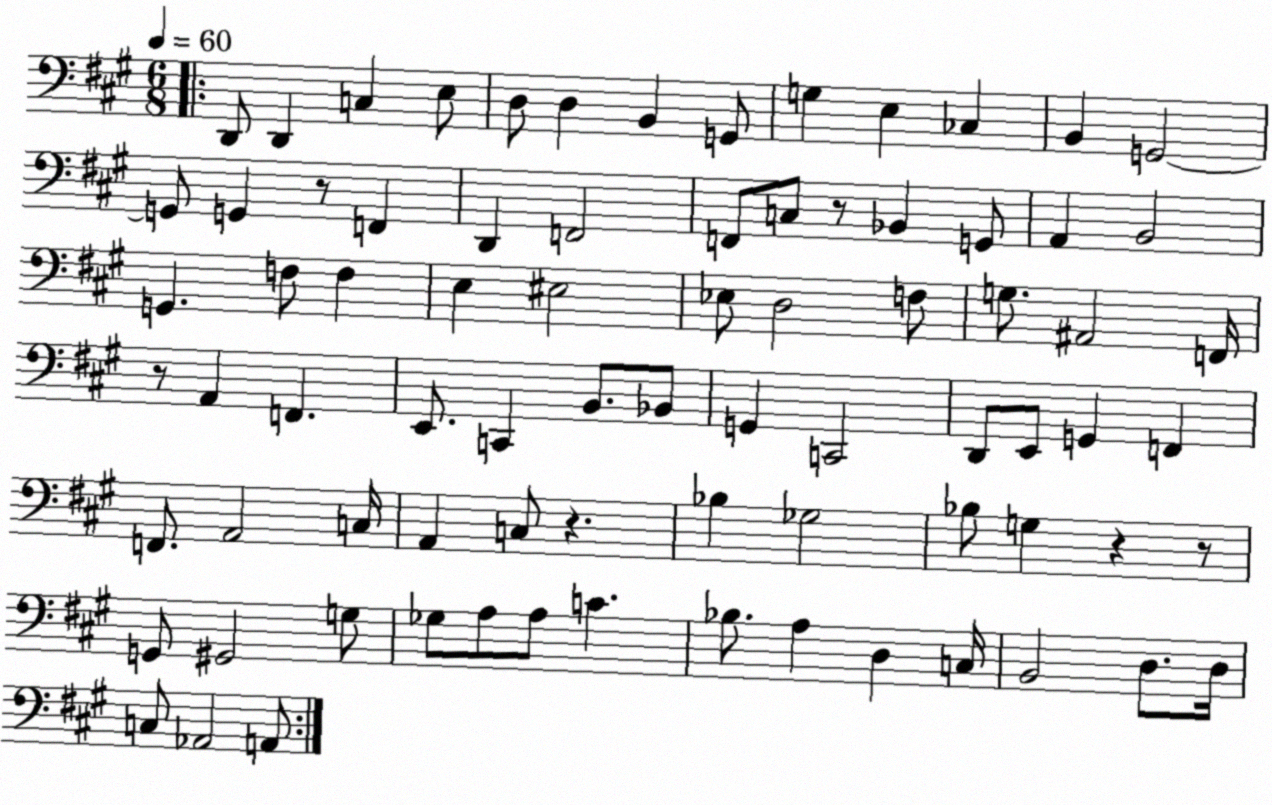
X:1
T:
M:6/8
L:1/8
Q:1/4=60
K:A clef=bass
|: D,, D,,2 =C,2 E, | D, D,2 B,,2 =G,, | =G,2 E,2 _C,2 | B,,2 =G,,4- |
=G,, =G,,2 z =F,,2 | D,,2 =F,,4 | =F,, =C, z _B,,2 =G,, | A,,2 B,,4 |
=G,,3 =F, =F,2 | E,2 ^E,4 | _E, D,4 =F, | =G,3/2 ^A,,4 =F,,/2 |
z A,,2 =F,,3 | E,,3/2 =C,,2 B,,3/2 _B,, | =G,,2 =C,,4 | D,, E,, =G,,2 =F,,2 |
=F,,3/2 A,,4 =C,/2 | A,,2 =C, z3 | _B,2 _G,4 | _B, =G,2 z2 z |
=G,, ^G,,4 =G, | _G, A, A, =C3 | _B,3/2 A,2 D,2 =C,/2 | B,,4 D,3/2 D,/2 |
=C, _A,,4 =A,, :|